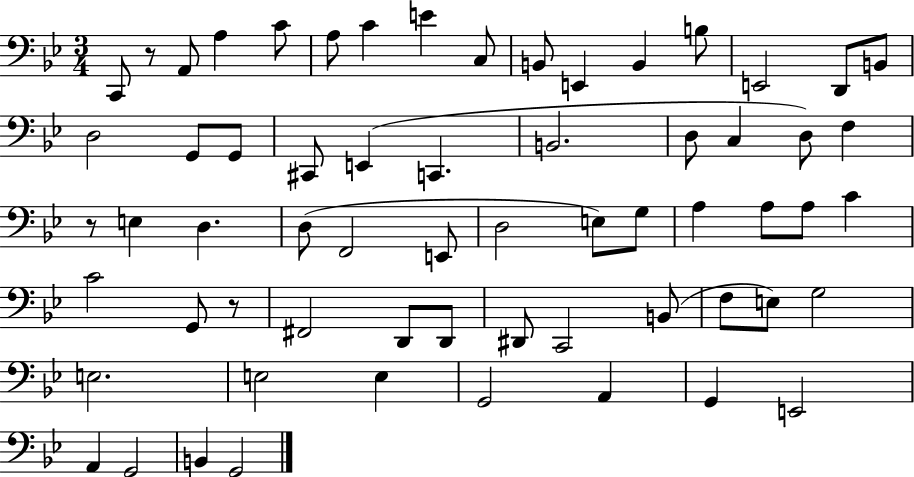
C2/e R/e A2/e A3/q C4/e A3/e C4/q E4/q C3/e B2/e E2/q B2/q B3/e E2/h D2/e B2/e D3/h G2/e G2/e C#2/e E2/q C2/q. B2/h. D3/e C3/q D3/e F3/q R/e E3/q D3/q. D3/e F2/h E2/e D3/h E3/e G3/e A3/q A3/e A3/e C4/q C4/h G2/e R/e F#2/h D2/e D2/e D#2/e C2/h B2/e F3/e E3/e G3/h E3/h. E3/h E3/q G2/h A2/q G2/q E2/h A2/q G2/h B2/q G2/h